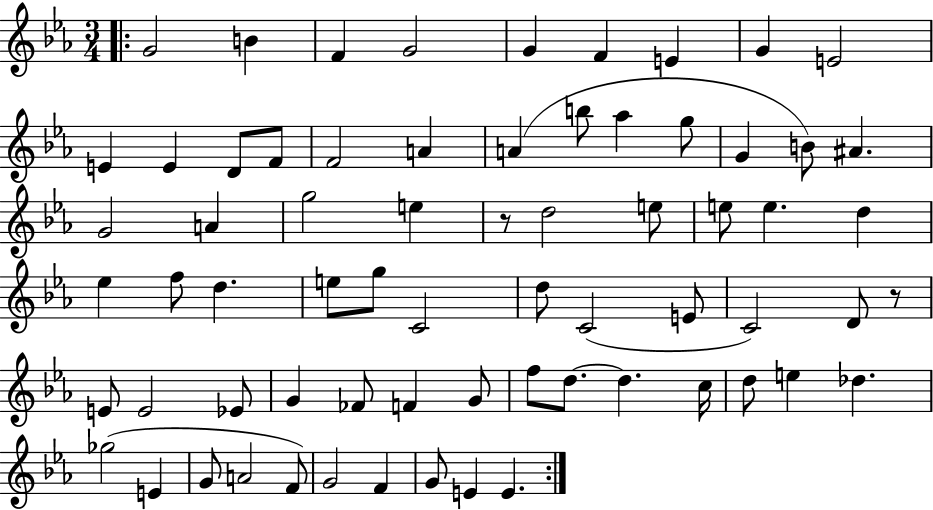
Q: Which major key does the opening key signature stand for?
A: Eb major